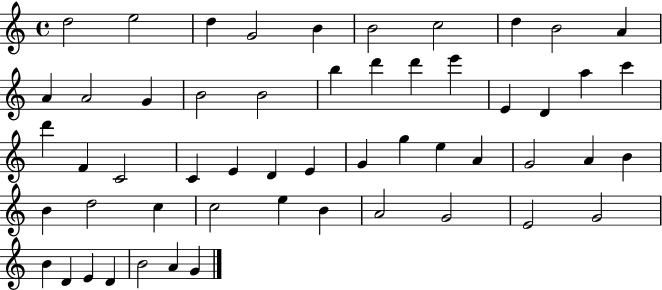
D5/h E5/h D5/q G4/h B4/q B4/h C5/h D5/q B4/h A4/q A4/q A4/h G4/q B4/h B4/h B5/q D6/q D6/q E6/q E4/q D4/q A5/q C6/q D6/q F4/q C4/h C4/q E4/q D4/q E4/q G4/q G5/q E5/q A4/q G4/h A4/q B4/q B4/q D5/h C5/q C5/h E5/q B4/q A4/h G4/h E4/h G4/h B4/q D4/q E4/q D4/q B4/h A4/q G4/q